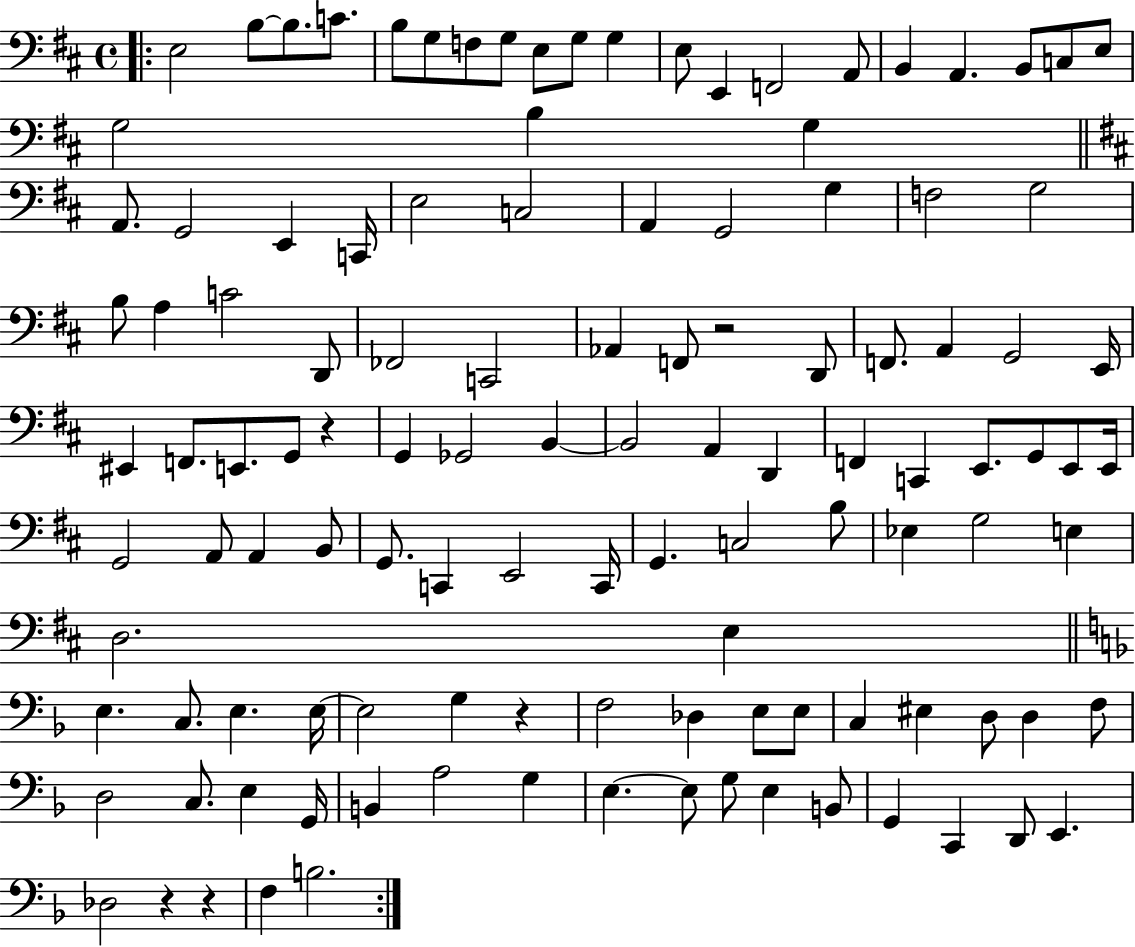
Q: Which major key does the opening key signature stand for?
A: D major